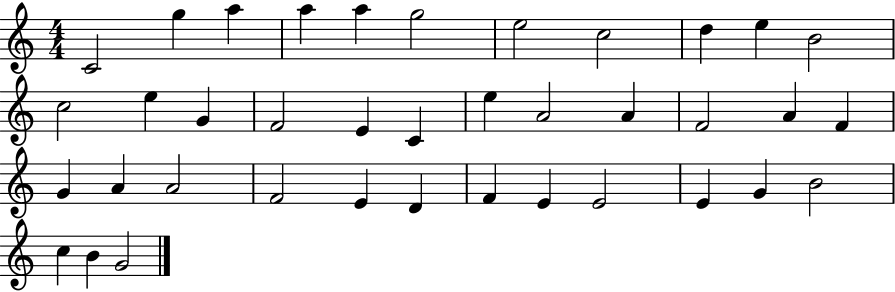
{
  \clef treble
  \numericTimeSignature
  \time 4/4
  \key c \major
  c'2 g''4 a''4 | a''4 a''4 g''2 | e''2 c''2 | d''4 e''4 b'2 | \break c''2 e''4 g'4 | f'2 e'4 c'4 | e''4 a'2 a'4 | f'2 a'4 f'4 | \break g'4 a'4 a'2 | f'2 e'4 d'4 | f'4 e'4 e'2 | e'4 g'4 b'2 | \break c''4 b'4 g'2 | \bar "|."
}